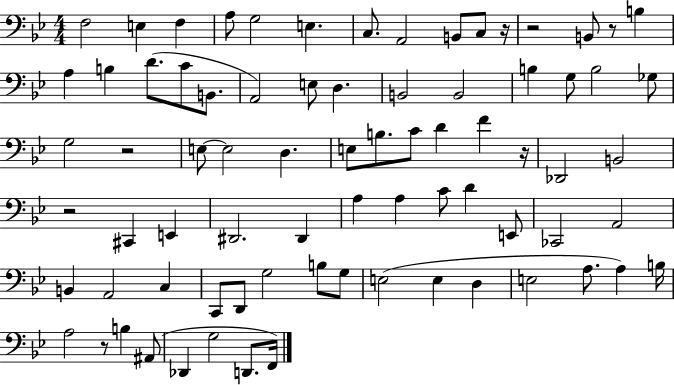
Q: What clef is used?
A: bass